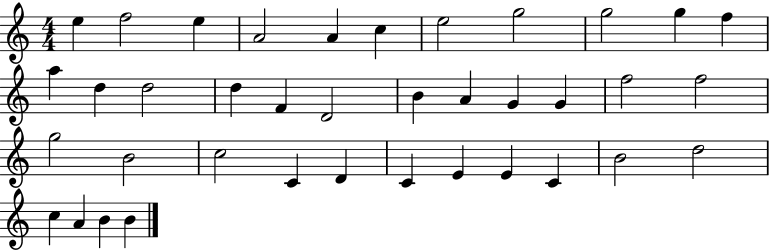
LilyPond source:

{
  \clef treble
  \numericTimeSignature
  \time 4/4
  \key c \major
  e''4 f''2 e''4 | a'2 a'4 c''4 | e''2 g''2 | g''2 g''4 f''4 | \break a''4 d''4 d''2 | d''4 f'4 d'2 | b'4 a'4 g'4 g'4 | f''2 f''2 | \break g''2 b'2 | c''2 c'4 d'4 | c'4 e'4 e'4 c'4 | b'2 d''2 | \break c''4 a'4 b'4 b'4 | \bar "|."
}